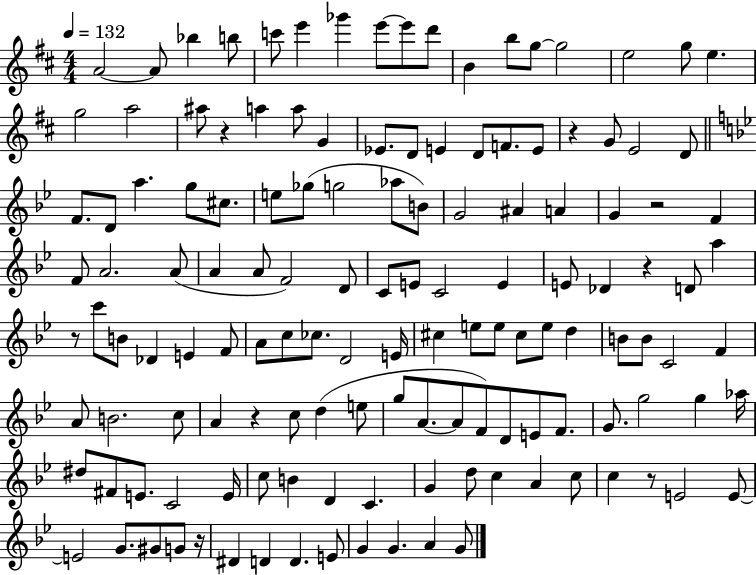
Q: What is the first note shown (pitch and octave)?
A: A4